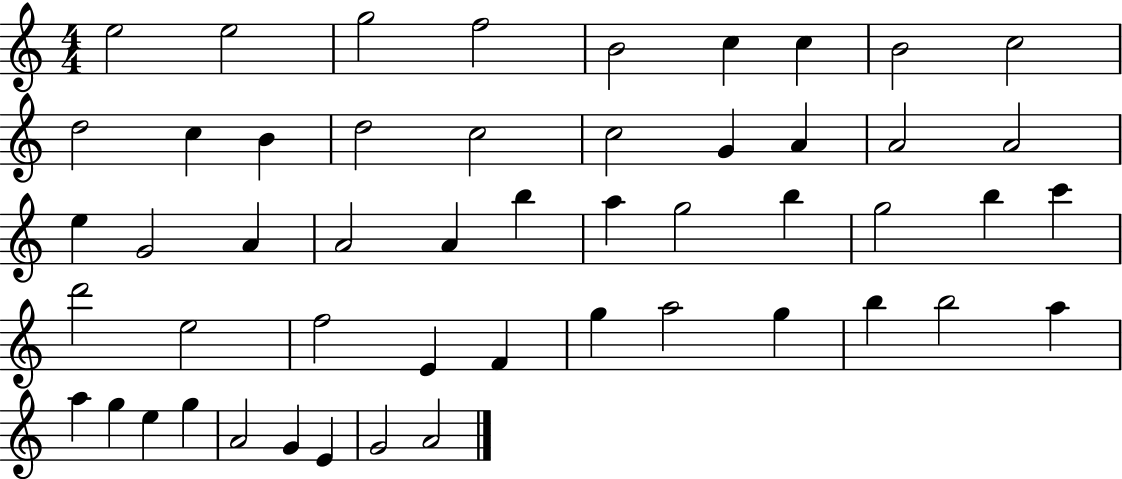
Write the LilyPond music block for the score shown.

{
  \clef treble
  \numericTimeSignature
  \time 4/4
  \key c \major
  e''2 e''2 | g''2 f''2 | b'2 c''4 c''4 | b'2 c''2 | \break d''2 c''4 b'4 | d''2 c''2 | c''2 g'4 a'4 | a'2 a'2 | \break e''4 g'2 a'4 | a'2 a'4 b''4 | a''4 g''2 b''4 | g''2 b''4 c'''4 | \break d'''2 e''2 | f''2 e'4 f'4 | g''4 a''2 g''4 | b''4 b''2 a''4 | \break a''4 g''4 e''4 g''4 | a'2 g'4 e'4 | g'2 a'2 | \bar "|."
}